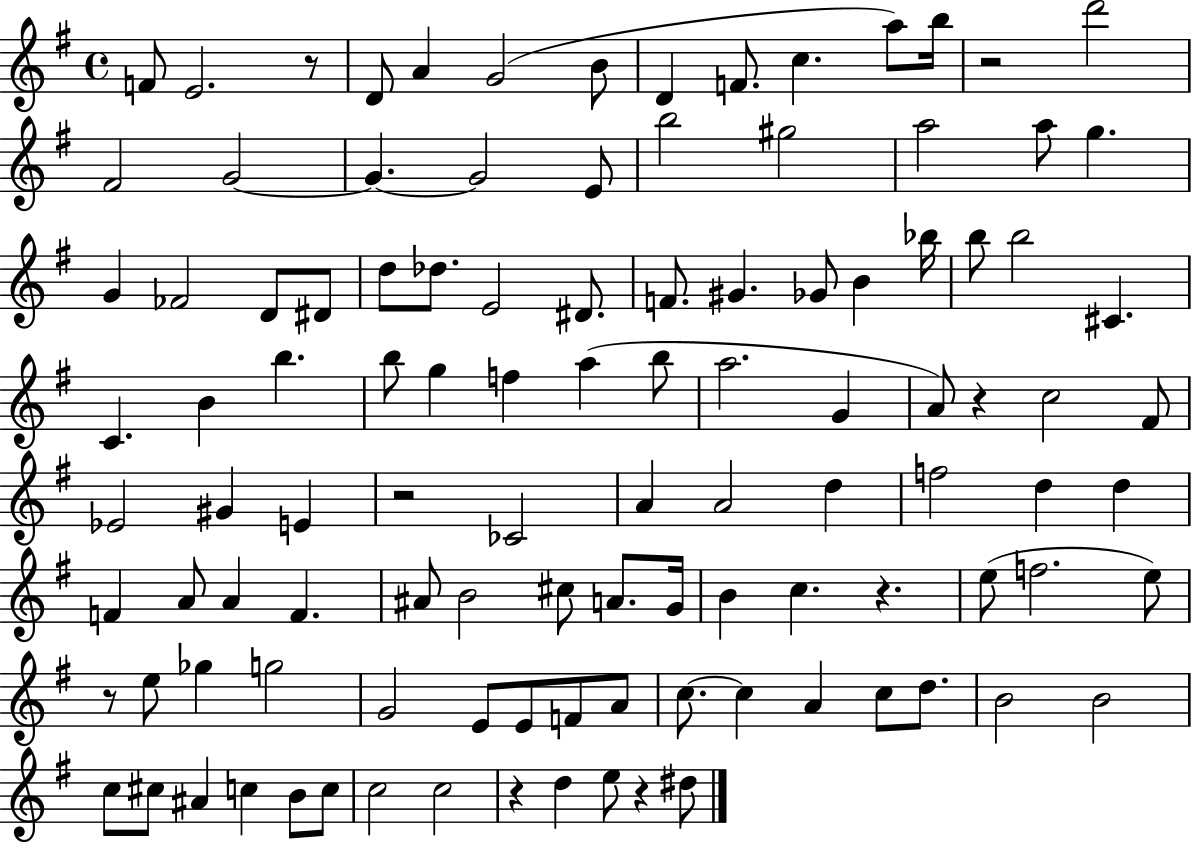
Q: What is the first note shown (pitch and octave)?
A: F4